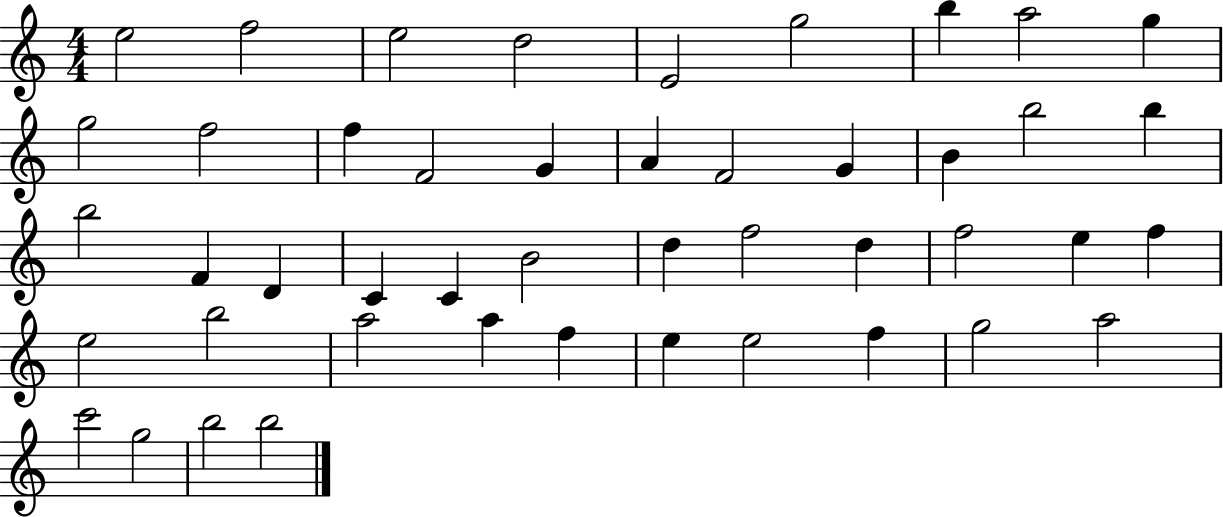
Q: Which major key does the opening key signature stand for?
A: C major